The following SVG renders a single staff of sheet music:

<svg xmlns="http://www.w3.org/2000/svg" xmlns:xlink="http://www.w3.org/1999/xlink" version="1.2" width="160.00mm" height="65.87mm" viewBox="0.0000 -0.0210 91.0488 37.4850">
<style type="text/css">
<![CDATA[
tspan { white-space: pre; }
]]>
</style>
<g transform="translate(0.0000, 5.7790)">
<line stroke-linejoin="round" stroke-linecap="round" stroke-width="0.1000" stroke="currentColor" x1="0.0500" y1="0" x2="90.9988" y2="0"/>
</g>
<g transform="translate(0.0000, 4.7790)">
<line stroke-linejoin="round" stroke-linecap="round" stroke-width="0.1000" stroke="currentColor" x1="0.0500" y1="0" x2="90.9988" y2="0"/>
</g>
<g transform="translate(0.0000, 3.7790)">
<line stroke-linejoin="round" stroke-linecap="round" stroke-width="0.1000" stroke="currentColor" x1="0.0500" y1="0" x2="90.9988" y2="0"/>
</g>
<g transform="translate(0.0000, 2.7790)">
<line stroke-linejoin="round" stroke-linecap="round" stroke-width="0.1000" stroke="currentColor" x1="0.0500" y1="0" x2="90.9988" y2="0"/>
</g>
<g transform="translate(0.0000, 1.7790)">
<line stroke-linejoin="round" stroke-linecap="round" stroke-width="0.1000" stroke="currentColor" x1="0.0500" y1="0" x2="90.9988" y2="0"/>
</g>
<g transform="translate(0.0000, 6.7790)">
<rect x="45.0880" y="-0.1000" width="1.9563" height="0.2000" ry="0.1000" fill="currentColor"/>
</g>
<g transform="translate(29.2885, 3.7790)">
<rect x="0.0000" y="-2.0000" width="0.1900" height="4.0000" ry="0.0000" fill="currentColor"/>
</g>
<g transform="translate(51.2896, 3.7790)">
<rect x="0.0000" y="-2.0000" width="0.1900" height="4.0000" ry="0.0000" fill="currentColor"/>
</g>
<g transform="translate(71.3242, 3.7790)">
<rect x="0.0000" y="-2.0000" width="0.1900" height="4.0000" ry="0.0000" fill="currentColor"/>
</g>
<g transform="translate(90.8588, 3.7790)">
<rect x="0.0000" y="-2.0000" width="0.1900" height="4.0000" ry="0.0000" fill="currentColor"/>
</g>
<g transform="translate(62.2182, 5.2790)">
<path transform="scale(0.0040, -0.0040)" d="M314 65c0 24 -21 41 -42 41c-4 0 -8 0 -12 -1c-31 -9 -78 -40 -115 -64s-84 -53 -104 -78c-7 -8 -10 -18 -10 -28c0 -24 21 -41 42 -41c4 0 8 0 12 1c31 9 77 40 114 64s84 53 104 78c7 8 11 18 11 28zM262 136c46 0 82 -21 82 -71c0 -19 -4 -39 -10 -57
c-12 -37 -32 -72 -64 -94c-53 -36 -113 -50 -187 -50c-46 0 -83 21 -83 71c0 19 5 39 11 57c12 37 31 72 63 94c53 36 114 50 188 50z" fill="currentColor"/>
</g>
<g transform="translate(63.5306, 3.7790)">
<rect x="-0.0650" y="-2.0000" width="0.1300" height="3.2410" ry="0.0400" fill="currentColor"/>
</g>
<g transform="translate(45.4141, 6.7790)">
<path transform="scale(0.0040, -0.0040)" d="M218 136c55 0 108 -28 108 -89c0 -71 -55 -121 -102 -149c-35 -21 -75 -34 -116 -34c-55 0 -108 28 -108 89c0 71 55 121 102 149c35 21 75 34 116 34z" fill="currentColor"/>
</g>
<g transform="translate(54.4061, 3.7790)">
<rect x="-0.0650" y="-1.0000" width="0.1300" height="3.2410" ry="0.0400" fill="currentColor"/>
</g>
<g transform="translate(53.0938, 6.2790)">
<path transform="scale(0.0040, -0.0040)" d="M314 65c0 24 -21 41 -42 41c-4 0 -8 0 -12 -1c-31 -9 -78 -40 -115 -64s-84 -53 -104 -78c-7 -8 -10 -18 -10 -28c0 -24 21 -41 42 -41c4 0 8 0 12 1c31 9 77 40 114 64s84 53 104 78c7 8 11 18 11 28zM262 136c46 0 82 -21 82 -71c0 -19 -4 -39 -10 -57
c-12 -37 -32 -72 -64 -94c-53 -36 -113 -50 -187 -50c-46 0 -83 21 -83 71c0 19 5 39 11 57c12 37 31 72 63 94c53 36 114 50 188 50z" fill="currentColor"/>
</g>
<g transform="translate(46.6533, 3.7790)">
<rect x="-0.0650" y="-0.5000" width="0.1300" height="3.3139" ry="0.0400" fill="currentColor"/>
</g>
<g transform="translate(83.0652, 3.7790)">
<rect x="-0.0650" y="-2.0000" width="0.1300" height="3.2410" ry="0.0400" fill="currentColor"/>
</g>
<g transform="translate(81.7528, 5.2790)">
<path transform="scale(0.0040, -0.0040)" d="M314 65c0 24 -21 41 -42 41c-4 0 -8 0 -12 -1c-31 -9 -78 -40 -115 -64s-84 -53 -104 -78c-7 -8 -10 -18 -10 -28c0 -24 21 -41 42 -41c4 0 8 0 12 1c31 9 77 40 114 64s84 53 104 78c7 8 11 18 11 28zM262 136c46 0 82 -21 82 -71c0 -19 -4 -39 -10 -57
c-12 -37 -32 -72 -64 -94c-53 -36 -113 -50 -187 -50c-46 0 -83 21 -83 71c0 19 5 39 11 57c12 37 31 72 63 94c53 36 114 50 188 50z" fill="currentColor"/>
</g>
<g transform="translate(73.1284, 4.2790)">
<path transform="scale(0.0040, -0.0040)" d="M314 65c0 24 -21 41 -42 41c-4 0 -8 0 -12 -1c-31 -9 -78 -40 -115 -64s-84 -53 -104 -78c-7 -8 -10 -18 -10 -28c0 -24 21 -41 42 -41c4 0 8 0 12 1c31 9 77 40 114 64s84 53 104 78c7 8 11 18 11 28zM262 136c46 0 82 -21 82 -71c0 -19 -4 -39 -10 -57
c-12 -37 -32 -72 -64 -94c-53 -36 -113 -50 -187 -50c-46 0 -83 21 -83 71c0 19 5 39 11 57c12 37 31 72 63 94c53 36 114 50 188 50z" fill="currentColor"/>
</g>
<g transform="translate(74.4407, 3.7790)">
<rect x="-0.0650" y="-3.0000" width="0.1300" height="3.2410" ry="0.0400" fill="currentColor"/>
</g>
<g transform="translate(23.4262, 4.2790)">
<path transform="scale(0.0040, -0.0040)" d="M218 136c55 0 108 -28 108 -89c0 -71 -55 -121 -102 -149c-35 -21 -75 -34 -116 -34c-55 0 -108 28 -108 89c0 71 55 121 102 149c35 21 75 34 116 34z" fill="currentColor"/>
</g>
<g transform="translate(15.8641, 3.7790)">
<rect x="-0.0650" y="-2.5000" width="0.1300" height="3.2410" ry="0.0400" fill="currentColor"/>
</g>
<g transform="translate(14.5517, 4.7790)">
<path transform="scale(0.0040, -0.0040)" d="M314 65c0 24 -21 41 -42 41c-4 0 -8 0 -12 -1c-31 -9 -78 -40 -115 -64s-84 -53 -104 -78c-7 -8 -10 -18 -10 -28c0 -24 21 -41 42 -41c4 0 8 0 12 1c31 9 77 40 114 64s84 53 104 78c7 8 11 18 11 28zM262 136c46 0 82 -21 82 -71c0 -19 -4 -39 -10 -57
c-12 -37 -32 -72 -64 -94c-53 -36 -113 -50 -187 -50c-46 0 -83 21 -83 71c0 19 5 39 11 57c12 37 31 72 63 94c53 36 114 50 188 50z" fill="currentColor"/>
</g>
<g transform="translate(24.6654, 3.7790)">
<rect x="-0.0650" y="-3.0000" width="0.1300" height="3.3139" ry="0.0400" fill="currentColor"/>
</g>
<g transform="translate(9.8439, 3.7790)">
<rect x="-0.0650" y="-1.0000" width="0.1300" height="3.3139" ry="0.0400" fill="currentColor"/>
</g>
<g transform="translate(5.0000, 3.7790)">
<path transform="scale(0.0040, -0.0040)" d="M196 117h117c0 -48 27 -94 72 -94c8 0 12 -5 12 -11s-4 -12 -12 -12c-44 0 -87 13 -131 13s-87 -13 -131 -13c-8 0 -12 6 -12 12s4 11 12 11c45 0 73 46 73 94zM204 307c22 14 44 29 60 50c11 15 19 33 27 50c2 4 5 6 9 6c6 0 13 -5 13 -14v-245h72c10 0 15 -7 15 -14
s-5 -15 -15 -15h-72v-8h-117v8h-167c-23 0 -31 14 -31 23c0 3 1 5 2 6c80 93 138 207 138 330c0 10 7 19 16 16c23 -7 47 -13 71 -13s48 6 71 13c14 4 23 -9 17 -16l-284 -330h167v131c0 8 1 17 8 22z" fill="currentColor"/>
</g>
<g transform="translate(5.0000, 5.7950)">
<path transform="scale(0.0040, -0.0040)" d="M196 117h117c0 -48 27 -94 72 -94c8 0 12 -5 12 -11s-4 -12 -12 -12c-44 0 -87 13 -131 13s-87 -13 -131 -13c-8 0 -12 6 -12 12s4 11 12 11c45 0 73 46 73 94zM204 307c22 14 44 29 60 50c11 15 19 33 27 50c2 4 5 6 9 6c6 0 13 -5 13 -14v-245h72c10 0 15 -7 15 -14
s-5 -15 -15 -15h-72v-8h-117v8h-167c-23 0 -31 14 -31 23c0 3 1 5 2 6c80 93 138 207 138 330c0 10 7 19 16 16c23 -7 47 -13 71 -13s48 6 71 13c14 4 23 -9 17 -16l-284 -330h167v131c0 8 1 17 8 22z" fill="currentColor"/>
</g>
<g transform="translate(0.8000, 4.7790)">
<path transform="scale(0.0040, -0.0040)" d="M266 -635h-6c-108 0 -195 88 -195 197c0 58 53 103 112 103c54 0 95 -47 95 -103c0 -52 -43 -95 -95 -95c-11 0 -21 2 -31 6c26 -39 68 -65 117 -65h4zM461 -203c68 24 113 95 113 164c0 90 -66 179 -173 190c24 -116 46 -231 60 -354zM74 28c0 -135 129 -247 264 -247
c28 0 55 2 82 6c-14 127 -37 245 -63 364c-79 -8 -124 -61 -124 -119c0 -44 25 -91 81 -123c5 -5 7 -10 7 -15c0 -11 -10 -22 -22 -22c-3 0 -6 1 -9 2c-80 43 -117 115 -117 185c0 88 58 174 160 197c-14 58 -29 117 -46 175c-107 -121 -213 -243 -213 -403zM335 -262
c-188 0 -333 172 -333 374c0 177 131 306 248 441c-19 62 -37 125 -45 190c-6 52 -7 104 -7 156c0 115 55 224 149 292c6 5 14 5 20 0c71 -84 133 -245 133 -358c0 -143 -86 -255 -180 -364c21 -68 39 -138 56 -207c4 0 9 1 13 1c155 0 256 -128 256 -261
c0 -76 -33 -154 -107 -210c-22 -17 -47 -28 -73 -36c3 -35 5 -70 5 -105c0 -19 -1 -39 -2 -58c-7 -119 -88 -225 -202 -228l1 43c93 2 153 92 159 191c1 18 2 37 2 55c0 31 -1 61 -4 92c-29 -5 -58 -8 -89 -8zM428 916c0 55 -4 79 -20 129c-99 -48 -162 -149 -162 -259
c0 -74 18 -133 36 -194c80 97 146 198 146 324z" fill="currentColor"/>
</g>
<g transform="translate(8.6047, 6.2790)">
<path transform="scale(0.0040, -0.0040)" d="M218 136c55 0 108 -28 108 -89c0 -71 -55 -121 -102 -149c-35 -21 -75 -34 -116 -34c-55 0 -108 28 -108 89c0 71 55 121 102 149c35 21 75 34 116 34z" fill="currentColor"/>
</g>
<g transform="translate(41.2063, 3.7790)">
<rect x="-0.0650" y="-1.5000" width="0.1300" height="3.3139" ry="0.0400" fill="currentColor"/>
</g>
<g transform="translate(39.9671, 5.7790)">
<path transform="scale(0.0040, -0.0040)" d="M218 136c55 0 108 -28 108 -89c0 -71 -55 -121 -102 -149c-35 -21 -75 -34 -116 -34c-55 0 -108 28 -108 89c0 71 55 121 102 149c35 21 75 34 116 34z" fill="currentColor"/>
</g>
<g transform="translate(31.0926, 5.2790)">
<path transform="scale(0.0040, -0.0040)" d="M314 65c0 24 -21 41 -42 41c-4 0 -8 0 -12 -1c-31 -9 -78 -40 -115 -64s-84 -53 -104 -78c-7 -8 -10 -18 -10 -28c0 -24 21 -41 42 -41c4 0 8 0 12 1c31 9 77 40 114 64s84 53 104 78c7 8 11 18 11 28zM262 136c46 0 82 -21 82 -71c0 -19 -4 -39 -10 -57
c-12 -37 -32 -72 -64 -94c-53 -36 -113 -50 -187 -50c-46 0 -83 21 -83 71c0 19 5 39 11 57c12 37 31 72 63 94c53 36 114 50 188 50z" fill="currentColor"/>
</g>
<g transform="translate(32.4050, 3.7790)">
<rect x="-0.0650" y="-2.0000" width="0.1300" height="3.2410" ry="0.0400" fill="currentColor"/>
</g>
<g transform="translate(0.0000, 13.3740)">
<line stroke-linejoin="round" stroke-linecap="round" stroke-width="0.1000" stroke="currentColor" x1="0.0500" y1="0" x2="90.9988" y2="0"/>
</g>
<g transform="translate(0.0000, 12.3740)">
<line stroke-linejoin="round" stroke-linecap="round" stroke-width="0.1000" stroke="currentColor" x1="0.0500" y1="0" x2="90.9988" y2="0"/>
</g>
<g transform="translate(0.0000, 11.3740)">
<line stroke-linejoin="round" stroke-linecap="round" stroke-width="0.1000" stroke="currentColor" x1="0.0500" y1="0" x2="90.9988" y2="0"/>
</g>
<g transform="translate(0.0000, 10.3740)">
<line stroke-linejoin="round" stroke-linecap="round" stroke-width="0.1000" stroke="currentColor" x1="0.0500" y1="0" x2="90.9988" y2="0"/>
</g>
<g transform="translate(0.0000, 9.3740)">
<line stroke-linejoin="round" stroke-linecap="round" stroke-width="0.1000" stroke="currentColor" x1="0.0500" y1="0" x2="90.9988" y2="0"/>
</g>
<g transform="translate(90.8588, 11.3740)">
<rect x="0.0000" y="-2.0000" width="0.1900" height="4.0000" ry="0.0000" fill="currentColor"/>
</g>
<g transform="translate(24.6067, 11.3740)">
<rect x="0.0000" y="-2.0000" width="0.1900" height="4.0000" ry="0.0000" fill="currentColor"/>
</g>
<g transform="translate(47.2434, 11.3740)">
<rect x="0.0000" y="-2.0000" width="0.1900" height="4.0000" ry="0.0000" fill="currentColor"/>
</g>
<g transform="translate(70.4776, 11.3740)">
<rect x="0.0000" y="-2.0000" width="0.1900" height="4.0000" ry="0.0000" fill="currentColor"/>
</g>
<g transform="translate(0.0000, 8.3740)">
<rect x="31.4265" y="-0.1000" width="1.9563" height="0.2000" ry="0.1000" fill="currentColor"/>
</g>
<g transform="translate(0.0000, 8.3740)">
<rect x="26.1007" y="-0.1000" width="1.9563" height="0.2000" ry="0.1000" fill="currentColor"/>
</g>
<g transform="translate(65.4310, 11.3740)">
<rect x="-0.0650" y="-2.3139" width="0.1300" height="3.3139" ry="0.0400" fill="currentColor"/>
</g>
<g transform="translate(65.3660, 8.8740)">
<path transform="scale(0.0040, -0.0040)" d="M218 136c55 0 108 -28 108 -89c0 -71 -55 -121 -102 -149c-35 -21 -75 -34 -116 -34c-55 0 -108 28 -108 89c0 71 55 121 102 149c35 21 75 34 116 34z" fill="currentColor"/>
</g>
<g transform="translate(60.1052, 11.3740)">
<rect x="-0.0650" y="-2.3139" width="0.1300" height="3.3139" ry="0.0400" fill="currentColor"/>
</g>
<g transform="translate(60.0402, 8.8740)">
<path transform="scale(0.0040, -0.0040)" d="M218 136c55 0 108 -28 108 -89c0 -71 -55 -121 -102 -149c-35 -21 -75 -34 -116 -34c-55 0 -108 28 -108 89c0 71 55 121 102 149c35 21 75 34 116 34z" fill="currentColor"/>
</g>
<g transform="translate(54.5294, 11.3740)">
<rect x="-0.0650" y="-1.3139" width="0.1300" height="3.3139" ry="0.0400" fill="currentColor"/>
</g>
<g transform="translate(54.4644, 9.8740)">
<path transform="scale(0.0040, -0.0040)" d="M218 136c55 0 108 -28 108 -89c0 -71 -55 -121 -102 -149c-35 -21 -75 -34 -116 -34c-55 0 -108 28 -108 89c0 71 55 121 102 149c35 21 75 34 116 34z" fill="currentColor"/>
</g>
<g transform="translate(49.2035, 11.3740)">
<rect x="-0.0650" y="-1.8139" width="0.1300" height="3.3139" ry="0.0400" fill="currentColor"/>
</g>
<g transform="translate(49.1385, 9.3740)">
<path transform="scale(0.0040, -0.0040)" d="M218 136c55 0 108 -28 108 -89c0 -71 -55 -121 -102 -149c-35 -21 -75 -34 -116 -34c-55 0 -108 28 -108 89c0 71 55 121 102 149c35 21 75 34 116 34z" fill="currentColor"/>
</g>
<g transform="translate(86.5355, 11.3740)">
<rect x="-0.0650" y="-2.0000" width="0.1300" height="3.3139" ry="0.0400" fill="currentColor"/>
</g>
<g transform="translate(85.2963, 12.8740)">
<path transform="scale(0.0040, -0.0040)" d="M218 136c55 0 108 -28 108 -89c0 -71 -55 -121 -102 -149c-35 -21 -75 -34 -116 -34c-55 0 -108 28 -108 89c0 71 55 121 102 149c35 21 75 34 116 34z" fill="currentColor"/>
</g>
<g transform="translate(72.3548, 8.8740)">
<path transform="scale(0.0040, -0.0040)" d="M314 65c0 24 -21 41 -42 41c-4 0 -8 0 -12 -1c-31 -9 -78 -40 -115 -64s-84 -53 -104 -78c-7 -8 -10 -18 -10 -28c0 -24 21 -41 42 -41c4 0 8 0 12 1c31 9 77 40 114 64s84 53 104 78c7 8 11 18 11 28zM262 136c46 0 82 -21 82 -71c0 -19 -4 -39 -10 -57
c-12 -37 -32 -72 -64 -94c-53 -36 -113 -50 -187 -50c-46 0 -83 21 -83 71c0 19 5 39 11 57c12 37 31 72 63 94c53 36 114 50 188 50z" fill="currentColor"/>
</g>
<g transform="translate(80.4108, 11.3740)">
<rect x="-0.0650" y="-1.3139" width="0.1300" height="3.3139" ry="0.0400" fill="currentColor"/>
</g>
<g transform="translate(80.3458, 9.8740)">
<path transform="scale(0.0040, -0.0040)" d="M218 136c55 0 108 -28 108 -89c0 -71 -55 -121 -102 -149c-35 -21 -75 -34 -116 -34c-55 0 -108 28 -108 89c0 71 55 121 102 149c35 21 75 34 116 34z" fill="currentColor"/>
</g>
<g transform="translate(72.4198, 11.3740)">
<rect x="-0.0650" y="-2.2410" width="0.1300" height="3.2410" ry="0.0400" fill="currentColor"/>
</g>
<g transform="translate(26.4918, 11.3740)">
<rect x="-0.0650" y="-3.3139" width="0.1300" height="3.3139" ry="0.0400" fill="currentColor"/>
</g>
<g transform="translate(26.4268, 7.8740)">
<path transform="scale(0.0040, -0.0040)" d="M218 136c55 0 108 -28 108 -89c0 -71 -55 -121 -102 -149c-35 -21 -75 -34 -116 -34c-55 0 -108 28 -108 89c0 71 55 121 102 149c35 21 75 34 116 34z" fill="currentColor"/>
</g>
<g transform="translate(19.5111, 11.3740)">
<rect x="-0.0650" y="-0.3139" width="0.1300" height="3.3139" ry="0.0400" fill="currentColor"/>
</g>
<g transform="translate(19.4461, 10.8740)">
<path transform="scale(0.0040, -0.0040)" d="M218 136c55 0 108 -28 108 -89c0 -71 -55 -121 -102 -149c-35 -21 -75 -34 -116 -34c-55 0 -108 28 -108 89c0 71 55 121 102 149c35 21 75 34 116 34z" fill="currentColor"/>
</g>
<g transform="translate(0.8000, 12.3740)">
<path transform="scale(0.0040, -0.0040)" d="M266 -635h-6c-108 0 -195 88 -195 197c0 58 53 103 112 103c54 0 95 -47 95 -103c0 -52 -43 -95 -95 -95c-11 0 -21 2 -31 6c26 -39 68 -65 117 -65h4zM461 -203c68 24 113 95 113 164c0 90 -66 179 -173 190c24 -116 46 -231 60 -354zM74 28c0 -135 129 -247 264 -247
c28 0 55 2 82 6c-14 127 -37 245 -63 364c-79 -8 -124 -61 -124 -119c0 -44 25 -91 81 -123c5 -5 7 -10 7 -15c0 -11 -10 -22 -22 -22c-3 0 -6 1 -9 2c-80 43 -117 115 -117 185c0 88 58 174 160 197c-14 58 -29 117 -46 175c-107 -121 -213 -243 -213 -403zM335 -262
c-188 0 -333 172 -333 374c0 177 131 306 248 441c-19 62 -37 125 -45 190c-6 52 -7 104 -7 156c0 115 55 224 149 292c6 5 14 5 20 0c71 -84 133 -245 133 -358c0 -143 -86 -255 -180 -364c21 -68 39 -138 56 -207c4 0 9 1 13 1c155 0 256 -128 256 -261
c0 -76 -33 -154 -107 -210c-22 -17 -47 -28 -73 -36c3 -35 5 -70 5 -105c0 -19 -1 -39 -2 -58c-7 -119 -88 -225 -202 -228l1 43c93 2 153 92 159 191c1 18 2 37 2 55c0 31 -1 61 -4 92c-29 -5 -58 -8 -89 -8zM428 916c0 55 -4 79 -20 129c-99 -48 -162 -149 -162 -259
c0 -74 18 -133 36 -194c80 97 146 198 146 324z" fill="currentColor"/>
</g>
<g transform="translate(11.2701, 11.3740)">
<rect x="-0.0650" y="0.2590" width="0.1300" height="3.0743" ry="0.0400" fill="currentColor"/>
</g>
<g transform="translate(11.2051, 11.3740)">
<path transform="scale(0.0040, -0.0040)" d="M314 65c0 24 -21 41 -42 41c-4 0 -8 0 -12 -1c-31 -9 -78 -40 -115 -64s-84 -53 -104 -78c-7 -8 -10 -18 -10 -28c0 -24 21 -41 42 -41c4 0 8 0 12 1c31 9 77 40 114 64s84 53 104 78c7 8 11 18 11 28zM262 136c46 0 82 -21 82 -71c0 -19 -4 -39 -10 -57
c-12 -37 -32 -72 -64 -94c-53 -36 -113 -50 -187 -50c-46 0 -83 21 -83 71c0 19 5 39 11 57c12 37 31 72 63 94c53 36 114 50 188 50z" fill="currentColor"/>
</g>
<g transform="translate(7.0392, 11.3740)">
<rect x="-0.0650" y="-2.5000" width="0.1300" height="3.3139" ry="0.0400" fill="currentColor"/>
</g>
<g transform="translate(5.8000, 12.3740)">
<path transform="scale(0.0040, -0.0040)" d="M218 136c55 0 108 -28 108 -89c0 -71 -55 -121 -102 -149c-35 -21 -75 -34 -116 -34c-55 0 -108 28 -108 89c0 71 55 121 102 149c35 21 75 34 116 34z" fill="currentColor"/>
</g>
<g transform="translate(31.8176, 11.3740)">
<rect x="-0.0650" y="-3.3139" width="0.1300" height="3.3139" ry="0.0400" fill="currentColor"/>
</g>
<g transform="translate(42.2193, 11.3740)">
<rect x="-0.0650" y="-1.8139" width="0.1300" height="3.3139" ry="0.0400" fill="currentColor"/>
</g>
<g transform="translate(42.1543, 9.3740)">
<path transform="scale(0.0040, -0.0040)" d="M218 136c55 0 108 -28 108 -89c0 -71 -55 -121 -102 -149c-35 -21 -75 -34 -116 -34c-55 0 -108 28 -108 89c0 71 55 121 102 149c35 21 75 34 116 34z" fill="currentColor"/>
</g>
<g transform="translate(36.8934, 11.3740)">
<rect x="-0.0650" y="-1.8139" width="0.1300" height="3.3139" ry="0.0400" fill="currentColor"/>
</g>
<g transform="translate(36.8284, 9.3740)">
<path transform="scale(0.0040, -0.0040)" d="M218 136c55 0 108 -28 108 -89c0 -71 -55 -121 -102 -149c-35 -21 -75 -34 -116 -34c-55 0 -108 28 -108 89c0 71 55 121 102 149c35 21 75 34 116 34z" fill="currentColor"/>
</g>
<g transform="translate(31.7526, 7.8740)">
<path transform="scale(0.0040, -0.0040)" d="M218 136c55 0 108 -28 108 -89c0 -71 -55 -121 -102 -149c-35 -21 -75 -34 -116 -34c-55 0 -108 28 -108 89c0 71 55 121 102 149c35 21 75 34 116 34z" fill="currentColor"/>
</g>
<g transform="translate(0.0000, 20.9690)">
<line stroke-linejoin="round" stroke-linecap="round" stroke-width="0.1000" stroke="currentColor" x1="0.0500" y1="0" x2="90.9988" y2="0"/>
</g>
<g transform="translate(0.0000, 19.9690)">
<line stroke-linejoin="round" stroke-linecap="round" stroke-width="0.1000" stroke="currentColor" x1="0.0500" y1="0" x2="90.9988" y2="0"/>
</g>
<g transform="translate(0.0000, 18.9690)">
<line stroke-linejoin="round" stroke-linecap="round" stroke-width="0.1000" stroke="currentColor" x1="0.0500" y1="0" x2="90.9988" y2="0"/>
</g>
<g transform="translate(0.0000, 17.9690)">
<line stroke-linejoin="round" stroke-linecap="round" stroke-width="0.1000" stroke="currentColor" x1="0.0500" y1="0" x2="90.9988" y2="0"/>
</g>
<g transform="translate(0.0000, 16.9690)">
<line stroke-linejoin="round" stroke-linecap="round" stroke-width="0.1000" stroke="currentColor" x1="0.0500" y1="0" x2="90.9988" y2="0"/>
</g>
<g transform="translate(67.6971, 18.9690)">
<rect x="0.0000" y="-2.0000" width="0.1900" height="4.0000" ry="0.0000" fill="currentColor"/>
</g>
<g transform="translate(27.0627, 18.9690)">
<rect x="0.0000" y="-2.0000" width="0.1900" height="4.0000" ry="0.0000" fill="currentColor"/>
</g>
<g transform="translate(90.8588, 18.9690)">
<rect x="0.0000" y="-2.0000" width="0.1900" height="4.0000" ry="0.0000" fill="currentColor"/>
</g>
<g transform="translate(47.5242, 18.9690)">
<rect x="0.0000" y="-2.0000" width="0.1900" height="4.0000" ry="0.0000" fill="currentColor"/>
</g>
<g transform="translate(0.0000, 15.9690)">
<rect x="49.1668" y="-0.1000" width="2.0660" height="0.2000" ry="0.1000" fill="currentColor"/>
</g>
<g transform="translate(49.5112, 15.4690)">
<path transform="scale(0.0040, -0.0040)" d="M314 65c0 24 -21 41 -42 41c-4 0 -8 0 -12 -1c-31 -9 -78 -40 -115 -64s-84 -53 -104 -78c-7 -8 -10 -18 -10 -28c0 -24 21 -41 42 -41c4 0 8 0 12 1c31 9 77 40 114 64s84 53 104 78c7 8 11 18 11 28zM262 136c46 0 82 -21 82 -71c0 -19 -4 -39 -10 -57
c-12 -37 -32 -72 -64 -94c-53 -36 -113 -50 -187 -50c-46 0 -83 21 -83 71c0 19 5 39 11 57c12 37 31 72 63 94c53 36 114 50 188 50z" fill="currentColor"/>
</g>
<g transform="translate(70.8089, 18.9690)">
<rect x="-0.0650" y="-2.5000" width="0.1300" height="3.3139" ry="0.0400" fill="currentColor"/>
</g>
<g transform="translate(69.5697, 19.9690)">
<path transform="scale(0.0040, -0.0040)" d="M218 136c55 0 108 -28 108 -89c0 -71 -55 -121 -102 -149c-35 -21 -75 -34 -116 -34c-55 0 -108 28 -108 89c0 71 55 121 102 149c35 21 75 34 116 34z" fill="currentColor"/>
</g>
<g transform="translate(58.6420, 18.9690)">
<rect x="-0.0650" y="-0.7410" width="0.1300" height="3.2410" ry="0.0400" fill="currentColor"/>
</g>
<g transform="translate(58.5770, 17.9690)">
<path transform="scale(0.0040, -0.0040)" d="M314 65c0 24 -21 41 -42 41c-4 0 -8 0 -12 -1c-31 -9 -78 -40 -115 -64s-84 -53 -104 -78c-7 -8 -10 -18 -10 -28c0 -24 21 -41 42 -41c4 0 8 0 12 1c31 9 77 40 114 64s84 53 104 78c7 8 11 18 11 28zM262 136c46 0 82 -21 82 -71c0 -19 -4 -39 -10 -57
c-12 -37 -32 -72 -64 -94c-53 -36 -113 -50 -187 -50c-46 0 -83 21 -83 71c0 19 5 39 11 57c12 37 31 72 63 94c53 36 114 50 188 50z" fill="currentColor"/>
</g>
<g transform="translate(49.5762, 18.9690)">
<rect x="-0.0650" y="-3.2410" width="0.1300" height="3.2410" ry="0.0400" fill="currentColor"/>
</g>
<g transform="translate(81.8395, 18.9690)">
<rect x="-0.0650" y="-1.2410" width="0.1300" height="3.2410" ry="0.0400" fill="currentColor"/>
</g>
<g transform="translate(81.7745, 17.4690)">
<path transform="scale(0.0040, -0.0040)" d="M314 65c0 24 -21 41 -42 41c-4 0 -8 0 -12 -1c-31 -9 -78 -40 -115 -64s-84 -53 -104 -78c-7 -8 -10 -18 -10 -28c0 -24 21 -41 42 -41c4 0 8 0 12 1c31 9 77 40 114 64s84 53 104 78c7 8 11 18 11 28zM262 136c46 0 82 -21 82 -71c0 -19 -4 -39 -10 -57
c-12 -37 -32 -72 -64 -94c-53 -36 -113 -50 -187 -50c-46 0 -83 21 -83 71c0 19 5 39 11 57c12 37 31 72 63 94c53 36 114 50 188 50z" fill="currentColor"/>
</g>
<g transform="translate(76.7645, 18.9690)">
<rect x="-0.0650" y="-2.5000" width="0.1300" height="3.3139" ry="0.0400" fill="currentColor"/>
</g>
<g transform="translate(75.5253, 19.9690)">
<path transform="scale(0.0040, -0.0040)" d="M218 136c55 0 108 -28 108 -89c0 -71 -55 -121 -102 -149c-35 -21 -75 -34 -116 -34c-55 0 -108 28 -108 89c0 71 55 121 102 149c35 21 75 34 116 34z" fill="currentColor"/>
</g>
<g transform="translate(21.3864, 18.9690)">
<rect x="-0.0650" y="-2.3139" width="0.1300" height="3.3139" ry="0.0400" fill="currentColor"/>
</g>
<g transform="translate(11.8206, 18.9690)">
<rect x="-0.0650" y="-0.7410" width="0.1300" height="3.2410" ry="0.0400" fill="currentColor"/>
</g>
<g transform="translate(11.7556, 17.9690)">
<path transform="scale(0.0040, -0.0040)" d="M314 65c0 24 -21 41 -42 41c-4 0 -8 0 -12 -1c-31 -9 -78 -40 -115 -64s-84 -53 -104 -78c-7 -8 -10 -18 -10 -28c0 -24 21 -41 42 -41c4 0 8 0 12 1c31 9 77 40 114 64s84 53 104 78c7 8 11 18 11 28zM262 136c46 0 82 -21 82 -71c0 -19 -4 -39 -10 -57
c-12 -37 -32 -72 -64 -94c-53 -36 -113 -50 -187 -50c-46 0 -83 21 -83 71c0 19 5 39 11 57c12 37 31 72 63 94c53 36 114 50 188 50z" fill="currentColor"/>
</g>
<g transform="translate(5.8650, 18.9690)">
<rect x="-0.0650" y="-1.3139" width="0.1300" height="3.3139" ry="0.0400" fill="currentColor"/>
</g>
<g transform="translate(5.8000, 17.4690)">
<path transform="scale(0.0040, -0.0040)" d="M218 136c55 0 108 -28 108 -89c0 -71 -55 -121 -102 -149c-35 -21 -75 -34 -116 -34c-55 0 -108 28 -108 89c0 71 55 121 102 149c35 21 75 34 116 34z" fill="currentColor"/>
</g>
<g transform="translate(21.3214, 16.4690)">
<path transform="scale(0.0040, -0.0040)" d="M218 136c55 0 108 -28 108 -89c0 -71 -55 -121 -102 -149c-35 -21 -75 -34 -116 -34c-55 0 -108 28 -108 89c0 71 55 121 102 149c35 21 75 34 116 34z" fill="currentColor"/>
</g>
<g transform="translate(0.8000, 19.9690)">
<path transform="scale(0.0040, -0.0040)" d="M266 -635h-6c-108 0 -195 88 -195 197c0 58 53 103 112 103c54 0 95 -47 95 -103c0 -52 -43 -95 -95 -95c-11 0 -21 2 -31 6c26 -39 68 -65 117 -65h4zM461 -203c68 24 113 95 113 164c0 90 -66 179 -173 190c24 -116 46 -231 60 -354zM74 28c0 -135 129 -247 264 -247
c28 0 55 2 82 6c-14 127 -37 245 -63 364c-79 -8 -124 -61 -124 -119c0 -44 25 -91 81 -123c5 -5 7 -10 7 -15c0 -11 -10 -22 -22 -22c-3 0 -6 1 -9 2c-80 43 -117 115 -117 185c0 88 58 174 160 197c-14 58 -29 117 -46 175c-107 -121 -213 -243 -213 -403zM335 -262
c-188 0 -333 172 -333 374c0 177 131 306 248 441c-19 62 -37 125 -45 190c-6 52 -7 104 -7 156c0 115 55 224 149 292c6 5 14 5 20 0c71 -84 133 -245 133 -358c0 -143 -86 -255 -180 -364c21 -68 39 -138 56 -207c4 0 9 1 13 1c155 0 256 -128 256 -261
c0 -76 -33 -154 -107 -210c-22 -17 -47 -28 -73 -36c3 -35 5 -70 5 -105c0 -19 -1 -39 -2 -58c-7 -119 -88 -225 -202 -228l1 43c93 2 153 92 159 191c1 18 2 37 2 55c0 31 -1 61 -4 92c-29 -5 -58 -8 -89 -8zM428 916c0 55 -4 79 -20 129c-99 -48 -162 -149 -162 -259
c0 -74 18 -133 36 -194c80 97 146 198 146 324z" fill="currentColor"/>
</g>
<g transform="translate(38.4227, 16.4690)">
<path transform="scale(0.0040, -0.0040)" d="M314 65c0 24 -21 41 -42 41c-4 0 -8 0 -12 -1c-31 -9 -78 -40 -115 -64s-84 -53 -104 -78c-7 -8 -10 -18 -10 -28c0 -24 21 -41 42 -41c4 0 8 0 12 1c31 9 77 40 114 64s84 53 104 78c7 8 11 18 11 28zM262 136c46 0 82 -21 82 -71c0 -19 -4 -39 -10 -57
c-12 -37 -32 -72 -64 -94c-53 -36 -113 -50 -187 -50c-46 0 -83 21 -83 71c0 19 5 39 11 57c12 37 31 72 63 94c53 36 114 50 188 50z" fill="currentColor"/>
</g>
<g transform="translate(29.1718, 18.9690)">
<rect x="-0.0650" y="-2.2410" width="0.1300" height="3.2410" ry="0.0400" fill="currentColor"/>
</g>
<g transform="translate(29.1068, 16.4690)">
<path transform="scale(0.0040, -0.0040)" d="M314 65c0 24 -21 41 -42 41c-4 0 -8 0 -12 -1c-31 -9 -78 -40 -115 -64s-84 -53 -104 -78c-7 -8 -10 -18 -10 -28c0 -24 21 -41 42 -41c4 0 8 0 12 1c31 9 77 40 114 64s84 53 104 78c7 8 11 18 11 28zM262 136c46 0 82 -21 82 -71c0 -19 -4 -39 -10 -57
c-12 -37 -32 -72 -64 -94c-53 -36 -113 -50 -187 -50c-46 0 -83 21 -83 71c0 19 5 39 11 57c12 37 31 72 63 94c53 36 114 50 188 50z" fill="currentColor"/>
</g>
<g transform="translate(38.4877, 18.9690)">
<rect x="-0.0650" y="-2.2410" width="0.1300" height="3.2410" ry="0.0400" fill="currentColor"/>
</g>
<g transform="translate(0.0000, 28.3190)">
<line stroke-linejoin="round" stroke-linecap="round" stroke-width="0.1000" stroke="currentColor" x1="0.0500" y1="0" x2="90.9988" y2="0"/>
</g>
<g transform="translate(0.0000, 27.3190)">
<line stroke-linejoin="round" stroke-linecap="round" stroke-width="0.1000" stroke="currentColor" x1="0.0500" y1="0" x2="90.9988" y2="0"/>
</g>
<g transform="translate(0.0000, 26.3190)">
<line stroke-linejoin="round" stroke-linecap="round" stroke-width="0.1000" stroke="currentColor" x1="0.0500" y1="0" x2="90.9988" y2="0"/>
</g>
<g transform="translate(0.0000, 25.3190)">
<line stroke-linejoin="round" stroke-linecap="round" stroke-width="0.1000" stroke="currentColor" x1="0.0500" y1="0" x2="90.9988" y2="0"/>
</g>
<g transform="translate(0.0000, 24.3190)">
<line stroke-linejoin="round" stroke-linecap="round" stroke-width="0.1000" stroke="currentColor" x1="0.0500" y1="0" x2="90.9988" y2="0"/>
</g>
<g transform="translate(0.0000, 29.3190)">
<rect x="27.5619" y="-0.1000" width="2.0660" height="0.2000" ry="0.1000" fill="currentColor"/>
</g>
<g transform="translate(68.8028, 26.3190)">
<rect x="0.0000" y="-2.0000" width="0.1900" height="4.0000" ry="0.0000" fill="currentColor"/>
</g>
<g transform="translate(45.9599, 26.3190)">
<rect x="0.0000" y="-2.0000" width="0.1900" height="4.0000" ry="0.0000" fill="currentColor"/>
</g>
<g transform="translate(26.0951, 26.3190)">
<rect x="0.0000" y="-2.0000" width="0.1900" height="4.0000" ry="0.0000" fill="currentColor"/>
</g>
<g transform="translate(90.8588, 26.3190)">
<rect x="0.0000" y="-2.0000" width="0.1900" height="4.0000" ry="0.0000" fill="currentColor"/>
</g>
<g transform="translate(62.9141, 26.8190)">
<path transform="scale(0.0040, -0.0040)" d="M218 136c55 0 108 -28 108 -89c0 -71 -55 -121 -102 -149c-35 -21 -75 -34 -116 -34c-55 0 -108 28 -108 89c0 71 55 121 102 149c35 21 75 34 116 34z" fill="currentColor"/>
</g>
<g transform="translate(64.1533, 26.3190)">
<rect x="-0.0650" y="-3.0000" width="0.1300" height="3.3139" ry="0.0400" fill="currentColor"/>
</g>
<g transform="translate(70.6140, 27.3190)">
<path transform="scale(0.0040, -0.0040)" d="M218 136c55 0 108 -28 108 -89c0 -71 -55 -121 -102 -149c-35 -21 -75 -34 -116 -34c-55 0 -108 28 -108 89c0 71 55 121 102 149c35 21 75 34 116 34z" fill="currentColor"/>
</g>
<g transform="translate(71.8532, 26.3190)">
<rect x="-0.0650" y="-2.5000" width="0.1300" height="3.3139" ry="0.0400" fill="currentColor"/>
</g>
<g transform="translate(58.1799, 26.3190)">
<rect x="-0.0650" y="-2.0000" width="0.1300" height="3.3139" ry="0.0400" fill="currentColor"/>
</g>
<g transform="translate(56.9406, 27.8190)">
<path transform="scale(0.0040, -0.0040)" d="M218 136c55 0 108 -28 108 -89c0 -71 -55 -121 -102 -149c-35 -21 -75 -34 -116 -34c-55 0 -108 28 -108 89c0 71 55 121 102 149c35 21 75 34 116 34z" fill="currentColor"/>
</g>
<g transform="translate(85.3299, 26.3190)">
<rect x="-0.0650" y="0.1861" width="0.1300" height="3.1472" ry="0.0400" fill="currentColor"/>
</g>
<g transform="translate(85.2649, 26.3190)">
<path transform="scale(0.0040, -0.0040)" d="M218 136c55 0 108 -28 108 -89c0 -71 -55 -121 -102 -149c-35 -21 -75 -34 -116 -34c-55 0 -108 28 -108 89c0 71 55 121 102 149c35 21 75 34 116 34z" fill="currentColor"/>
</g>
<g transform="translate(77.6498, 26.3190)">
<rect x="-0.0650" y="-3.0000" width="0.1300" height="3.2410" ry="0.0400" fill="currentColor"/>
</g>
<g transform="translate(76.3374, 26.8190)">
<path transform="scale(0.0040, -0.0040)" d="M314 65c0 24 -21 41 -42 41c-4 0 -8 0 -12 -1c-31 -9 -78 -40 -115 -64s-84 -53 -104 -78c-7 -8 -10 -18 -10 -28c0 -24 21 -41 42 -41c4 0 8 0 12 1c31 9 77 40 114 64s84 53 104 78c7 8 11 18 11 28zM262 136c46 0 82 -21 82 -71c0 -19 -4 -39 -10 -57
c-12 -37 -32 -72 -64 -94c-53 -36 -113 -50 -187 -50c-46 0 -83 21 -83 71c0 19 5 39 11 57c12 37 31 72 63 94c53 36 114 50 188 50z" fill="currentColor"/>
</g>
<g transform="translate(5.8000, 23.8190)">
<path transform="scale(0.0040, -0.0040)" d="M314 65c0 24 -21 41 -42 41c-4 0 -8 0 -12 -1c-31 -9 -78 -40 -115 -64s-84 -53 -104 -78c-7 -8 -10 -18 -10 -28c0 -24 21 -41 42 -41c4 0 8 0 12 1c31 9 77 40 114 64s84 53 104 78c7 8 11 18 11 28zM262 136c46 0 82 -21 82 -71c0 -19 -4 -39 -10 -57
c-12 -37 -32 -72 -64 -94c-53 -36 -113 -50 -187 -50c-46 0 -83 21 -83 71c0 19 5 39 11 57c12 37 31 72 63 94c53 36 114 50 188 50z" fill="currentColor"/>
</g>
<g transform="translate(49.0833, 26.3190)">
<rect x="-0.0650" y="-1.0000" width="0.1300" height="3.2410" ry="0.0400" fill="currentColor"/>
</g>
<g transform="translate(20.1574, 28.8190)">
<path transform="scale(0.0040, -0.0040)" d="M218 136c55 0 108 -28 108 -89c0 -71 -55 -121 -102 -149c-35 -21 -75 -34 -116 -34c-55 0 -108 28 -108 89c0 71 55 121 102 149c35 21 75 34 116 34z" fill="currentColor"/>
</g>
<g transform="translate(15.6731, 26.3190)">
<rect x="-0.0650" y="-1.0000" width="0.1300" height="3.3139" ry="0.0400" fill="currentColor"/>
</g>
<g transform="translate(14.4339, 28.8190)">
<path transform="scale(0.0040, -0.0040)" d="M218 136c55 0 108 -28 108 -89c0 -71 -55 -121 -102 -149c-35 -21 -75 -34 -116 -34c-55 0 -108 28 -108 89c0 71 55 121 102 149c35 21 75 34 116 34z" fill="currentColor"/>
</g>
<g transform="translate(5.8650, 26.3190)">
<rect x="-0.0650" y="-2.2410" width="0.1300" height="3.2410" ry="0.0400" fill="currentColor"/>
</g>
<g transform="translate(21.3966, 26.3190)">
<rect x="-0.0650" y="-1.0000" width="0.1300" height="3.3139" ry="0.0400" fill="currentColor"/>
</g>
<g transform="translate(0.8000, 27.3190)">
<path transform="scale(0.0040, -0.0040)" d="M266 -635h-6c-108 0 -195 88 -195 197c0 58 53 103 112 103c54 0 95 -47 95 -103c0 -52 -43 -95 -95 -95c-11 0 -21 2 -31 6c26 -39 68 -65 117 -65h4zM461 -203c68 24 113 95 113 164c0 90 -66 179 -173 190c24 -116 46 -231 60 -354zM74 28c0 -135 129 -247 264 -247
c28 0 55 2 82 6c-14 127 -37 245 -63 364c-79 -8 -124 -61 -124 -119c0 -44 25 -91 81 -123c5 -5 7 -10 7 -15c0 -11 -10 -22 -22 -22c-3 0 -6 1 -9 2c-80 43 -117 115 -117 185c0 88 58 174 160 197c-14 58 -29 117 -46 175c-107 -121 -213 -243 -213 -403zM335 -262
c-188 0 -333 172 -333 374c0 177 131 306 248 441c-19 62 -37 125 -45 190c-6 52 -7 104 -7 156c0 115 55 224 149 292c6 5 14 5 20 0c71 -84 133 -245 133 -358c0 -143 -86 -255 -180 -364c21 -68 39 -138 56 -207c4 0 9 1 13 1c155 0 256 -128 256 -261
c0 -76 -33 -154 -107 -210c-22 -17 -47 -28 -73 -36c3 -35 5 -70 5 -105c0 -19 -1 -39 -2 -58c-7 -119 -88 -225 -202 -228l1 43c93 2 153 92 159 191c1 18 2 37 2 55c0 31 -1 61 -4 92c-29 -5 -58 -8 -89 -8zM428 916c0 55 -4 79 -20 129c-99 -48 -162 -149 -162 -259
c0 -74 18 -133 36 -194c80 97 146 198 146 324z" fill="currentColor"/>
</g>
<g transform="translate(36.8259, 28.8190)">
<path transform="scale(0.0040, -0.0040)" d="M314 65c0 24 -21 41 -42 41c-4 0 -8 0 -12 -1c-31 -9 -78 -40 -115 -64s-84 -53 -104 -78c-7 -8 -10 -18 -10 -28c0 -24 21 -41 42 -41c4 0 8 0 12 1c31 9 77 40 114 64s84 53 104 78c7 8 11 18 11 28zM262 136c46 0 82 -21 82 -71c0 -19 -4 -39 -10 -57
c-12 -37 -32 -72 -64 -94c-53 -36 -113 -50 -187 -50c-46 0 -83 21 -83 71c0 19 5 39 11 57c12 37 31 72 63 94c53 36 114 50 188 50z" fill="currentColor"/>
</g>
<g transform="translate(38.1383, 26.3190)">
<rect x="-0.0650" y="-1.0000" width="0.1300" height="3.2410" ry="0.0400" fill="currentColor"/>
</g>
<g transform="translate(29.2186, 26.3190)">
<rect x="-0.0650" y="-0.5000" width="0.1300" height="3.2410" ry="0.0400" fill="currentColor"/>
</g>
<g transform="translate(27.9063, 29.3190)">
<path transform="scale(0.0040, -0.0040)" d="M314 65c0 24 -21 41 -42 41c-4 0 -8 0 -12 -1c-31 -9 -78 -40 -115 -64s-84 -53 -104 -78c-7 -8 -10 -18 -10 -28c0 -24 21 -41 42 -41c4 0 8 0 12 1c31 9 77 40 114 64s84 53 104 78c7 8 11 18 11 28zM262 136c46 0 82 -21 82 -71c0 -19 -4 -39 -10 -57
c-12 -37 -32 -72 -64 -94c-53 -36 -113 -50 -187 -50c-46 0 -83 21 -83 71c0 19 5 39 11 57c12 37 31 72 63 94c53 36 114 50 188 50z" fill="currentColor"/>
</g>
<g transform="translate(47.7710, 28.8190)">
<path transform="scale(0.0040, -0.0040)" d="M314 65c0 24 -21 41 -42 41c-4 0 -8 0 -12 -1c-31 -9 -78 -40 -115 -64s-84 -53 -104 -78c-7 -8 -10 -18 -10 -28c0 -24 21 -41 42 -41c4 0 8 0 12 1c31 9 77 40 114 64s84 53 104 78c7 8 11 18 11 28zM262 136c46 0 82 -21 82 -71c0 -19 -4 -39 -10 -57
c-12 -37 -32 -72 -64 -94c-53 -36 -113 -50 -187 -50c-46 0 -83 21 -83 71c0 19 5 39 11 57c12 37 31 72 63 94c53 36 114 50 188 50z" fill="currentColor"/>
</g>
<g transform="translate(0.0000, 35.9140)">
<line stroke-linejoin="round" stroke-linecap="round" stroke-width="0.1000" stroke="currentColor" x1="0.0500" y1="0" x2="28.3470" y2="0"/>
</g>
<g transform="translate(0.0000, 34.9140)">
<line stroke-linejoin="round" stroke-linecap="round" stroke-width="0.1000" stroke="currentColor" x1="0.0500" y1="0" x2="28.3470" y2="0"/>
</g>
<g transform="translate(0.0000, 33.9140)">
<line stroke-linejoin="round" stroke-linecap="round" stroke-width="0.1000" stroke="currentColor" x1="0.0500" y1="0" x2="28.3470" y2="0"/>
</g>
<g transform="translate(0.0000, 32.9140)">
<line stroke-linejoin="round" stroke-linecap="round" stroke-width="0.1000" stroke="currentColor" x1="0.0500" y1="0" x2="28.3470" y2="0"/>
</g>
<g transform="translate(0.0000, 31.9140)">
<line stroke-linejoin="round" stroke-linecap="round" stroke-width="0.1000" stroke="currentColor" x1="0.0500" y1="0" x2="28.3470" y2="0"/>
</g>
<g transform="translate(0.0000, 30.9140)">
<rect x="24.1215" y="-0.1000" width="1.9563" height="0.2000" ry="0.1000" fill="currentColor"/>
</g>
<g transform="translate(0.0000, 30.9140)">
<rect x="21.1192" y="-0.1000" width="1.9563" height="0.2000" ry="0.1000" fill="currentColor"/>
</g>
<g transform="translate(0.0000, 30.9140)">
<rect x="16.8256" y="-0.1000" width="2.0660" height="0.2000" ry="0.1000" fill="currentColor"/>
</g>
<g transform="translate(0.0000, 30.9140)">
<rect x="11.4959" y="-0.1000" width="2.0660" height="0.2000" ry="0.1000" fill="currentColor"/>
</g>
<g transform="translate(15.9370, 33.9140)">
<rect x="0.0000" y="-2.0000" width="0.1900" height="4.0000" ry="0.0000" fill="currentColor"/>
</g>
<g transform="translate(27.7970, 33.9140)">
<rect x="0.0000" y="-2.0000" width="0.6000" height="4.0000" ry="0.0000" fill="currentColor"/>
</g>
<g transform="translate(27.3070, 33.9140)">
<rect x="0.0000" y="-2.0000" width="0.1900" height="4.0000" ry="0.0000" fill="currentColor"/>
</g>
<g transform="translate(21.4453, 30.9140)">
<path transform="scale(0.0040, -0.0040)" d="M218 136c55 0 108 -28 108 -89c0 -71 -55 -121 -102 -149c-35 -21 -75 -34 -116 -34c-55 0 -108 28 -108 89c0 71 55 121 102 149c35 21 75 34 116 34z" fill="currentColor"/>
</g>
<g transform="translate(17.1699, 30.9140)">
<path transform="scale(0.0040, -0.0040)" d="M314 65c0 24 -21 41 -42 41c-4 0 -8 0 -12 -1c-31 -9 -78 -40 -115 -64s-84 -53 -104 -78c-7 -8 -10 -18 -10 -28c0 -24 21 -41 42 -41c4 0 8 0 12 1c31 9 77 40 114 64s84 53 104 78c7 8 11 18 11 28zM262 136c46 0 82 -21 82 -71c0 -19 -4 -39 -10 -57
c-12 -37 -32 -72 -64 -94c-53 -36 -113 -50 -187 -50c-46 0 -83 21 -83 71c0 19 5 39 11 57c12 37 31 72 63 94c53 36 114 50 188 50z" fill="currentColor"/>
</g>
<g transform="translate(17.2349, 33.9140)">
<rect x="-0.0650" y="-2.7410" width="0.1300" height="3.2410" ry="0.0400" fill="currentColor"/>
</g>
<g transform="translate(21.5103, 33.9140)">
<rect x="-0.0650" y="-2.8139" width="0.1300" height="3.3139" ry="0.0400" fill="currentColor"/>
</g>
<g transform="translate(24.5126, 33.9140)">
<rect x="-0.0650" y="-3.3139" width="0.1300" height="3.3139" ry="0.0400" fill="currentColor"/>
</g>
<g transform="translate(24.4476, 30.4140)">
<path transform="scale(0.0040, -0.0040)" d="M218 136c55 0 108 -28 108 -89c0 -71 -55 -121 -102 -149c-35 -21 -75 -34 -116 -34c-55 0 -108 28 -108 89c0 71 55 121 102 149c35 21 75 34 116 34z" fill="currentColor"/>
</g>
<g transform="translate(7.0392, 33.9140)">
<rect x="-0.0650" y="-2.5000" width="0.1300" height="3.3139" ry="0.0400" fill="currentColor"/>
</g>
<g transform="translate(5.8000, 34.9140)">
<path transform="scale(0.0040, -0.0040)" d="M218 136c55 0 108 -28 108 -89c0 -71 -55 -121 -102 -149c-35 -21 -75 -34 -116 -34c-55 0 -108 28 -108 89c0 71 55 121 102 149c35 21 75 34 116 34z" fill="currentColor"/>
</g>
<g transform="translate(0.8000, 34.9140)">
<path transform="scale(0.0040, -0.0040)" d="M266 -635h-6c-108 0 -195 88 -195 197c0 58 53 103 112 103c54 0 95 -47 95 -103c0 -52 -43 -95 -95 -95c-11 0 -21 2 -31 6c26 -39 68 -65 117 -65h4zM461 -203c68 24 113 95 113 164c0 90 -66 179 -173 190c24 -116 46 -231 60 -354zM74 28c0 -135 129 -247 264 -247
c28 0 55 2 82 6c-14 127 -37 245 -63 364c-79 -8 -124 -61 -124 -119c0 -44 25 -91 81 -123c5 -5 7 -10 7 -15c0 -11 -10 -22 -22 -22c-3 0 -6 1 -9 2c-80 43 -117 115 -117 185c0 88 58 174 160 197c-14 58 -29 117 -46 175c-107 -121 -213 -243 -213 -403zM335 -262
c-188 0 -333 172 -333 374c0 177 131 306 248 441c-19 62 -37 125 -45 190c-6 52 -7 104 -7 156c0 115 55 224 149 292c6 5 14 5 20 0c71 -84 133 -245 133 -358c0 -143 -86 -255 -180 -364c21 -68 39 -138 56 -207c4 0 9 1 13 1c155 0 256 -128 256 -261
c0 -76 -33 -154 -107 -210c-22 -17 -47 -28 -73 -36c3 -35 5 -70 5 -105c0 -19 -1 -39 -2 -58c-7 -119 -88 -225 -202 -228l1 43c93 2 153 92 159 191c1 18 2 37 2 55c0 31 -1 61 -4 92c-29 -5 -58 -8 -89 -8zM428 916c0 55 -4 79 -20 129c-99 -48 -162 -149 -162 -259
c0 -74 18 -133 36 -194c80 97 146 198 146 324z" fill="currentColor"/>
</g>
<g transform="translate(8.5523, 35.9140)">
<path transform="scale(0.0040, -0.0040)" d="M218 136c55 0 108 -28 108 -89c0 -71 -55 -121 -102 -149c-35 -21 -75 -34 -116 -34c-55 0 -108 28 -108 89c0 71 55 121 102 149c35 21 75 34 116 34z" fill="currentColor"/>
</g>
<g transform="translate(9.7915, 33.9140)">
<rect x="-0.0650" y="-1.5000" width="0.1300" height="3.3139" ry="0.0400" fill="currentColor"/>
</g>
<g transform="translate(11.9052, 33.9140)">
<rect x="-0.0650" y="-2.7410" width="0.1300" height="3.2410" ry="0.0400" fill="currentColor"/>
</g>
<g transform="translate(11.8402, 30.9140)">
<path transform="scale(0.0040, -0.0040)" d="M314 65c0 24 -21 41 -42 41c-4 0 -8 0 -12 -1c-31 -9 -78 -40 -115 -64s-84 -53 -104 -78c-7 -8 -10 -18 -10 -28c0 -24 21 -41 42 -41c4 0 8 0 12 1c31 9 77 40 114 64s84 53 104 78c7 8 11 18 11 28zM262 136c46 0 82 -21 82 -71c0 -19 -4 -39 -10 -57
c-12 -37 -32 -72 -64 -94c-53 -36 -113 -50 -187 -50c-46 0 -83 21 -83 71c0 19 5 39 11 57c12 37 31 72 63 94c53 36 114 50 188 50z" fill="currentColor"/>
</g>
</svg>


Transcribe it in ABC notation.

X:1
T:
M:4/4
L:1/8
K:C
D2 G4 A2 | F4 E2 C2 | D4 F4 | A4 F4 |
G2 B4 c2 | b2 b2 f2 f2 | f2 e2 g2 g2 | g4 e2 F2 |
e2 d4 g2 | g4 g4 | b4 d4 | G2 G2 e4 |
g4 D2 D2 | C4 D4 | D4 F2 A2 | G2 A4 B2 |
G2 E2 a4 | a4 a2 b2 |]